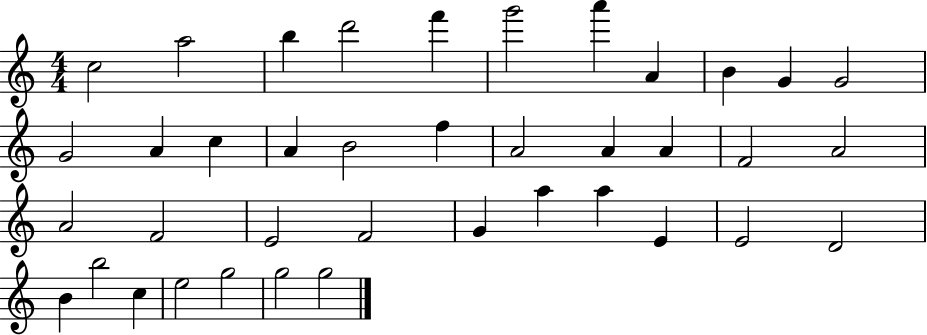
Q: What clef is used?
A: treble